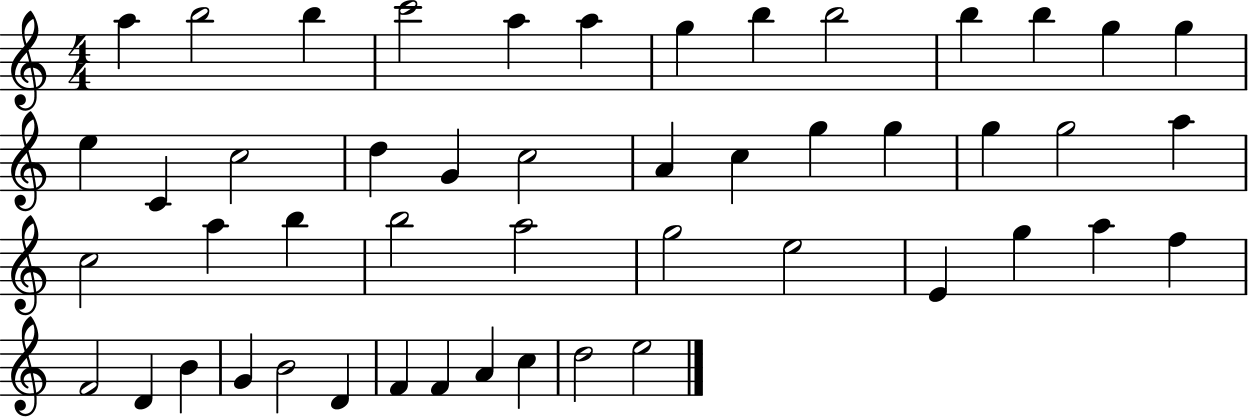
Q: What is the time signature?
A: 4/4